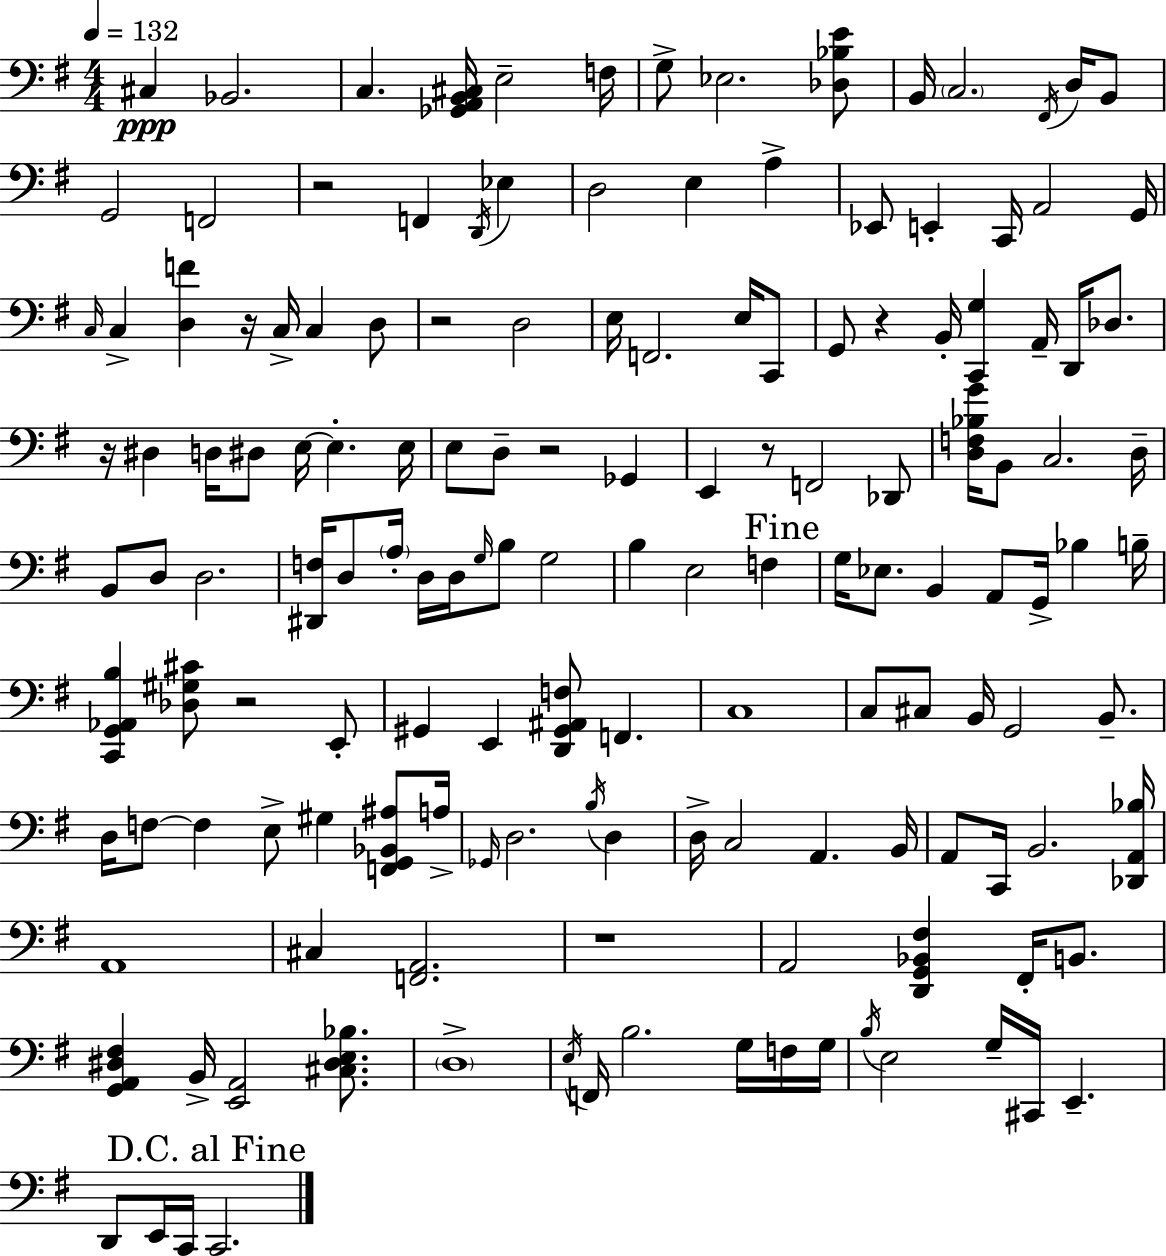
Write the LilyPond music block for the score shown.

{
  \clef bass
  \numericTimeSignature
  \time 4/4
  \key g \major
  \tempo 4 = 132
  cis4\ppp bes,2. | c4. <ges, a, b, cis>16 e2-- f16 | g8-> ees2. <des bes e'>8 | b,16 \parenthesize c2. \acciaccatura { fis,16 } d16 b,8 | \break g,2 f,2 | r2 f,4 \acciaccatura { d,16 } ees4 | d2 e4 a4-> | ees,8 e,4-. c,16 a,2 g,16 | \break \grace { c16 } c4-> <d f'>4 r16 c16-> c4 d8 | r2 d2 | e16 f,2. e16 c,8 | g,8 r4 b,16-. <c, g>4 a,16-- d,16 des8. | \break r16 dis4 d16 dis8 e16~ e4.-. e16 | e8 d8-- r2 ges,4 | e,4 r8 f,2 des,8 | <d f bes g'>16 b,8 c2. d16-- | \break b,8 d8 d2. | <dis, f>16 d8 \parenthesize a16-. d16 d16 \grace { g16 } b8 g2 | b4 e2 f4 | \once \override Score.RehearsalMark.break-visibility = #begin-of-line-invisible \once \override Score.RehearsalMark.self-alignment-X = #RIGHT \mark "Fine" g16 ees8. b,4 a,8 g,16-> bes4 b16-- | \break <c, g, aes, b>4 <des gis cis'>8 r2 e,8-. | gis,4 e,4 <d, gis, ais, f>8 f,4. | c1 | c8 cis8 b,16 g,2 b,8.-- | \break d16 f8~ f4 e8-> gis4 <f, g, bes, ais>8 a16-> | \grace { ges,16 } d2. \acciaccatura { b16 } d4 | d16-> c2 a,4. b,16 | a,8 c,16 b,2. <des, a, bes>16 | \break a,1 | cis4 <f, a,>2. | r1 | a,2 <d, g, bes, fis>4 fis,16-. b,8. | \break <g, a, dis fis>4 b,16-> <e, a,>2 <cis dis e bes>8. | \parenthesize d1-> | \acciaccatura { e16 } f,16 b2. g16 f16 g16 | \acciaccatura { b16 } e2 g16-- cis,16 e,4.-- | \break d,8 e,16 c,16 c,2. | \once \override Score.RehearsalMark.break-visibility = #begin-of-line-invisible \once \override Score.RehearsalMark.self-alignment-X = #RIGHT \mark "D.C. al Fine" \bar "|."
}